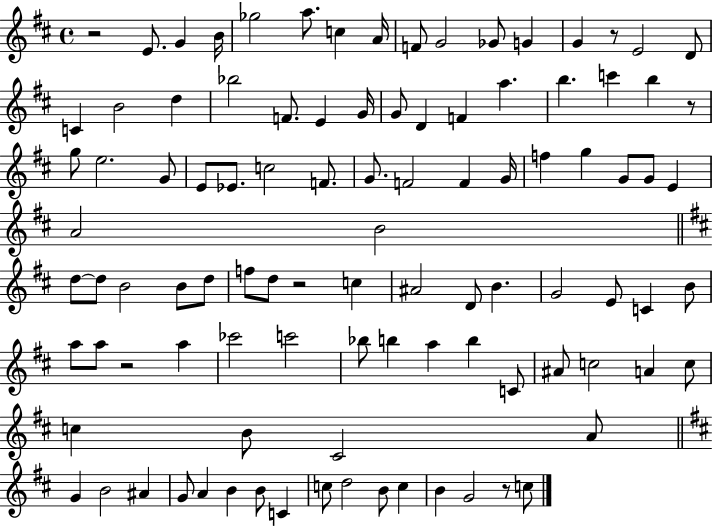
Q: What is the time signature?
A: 4/4